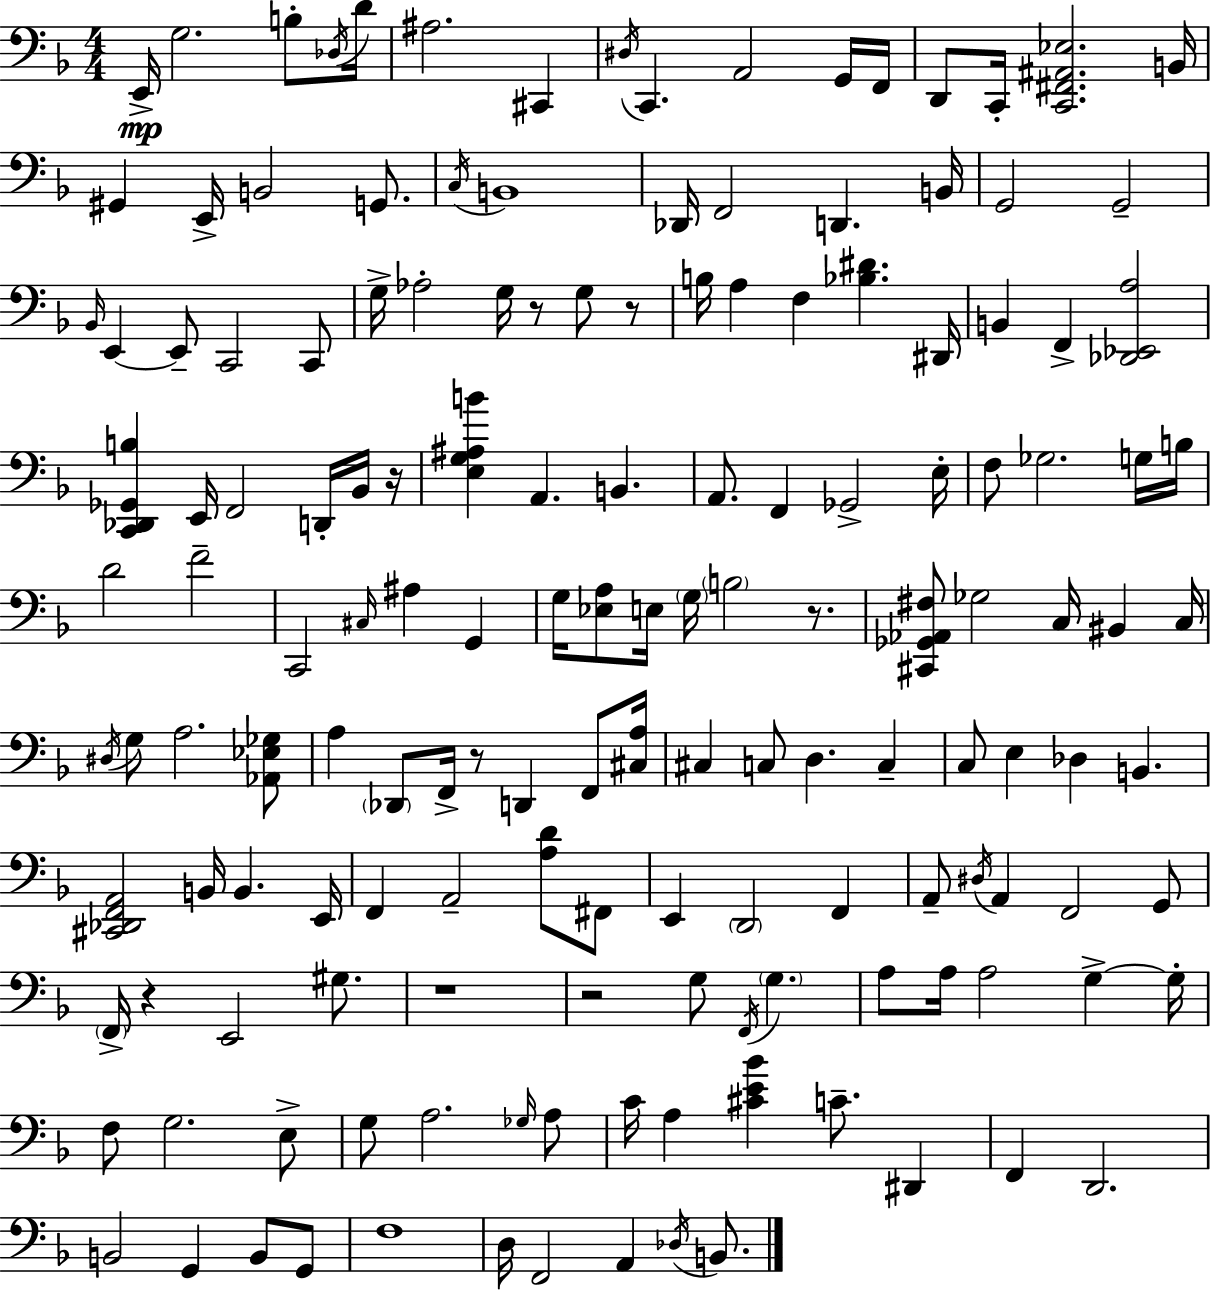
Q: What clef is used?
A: bass